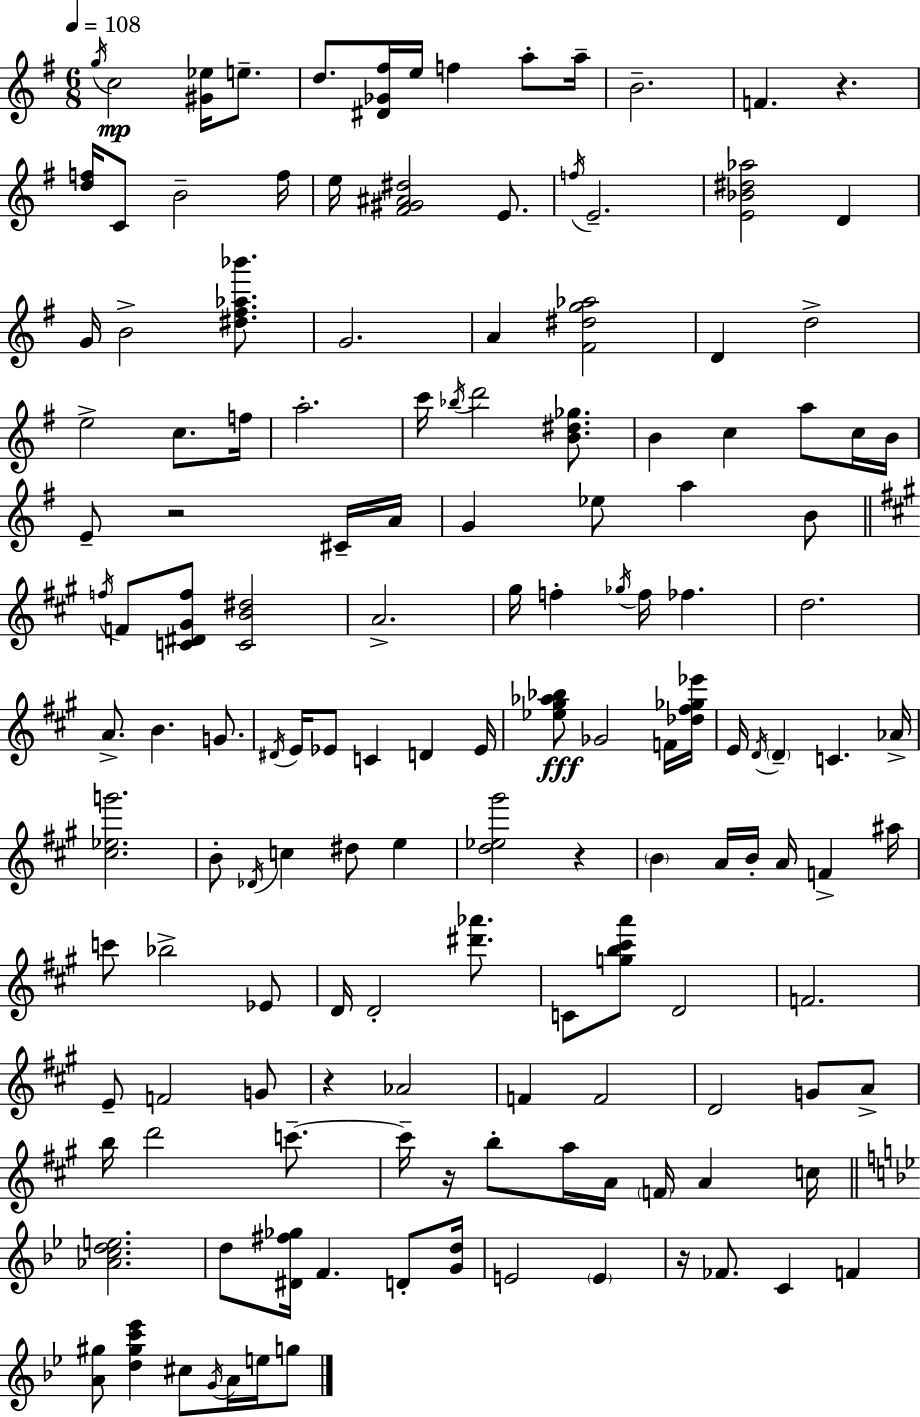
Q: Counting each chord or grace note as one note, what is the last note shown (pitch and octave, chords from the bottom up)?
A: G5